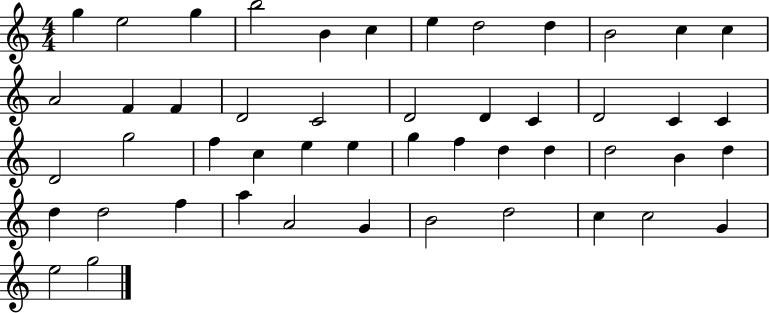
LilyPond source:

{
  \clef treble
  \numericTimeSignature
  \time 4/4
  \key c \major
  g''4 e''2 g''4 | b''2 b'4 c''4 | e''4 d''2 d''4 | b'2 c''4 c''4 | \break a'2 f'4 f'4 | d'2 c'2 | d'2 d'4 c'4 | d'2 c'4 c'4 | \break d'2 g''2 | f''4 c''4 e''4 e''4 | g''4 f''4 d''4 d''4 | d''2 b'4 d''4 | \break d''4 d''2 f''4 | a''4 a'2 g'4 | b'2 d''2 | c''4 c''2 g'4 | \break e''2 g''2 | \bar "|."
}